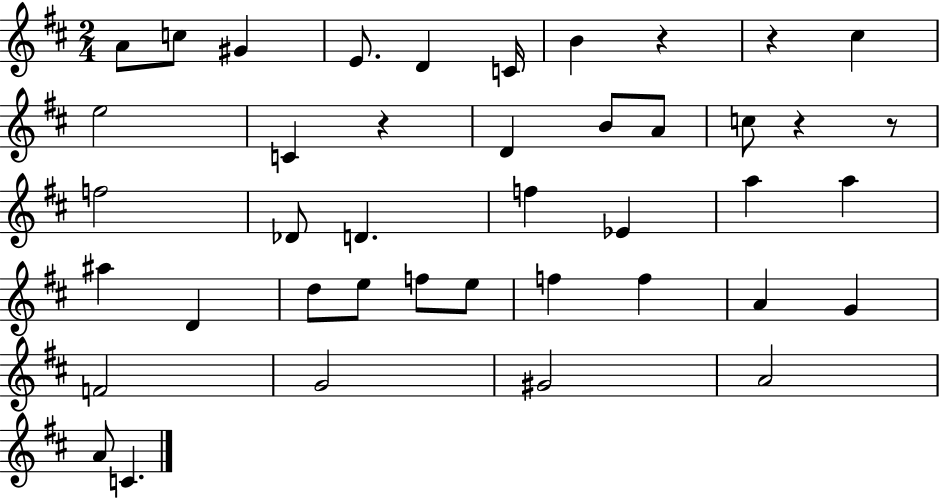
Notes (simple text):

A4/e C5/e G#4/q E4/e. D4/q C4/s B4/q R/q R/q C#5/q E5/h C4/q R/q D4/q B4/e A4/e C5/e R/q R/e F5/h Db4/e D4/q. F5/q Eb4/q A5/q A5/q A#5/q D4/q D5/e E5/e F5/e E5/e F5/q F5/q A4/q G4/q F4/h G4/h G#4/h A4/h A4/e C4/q.